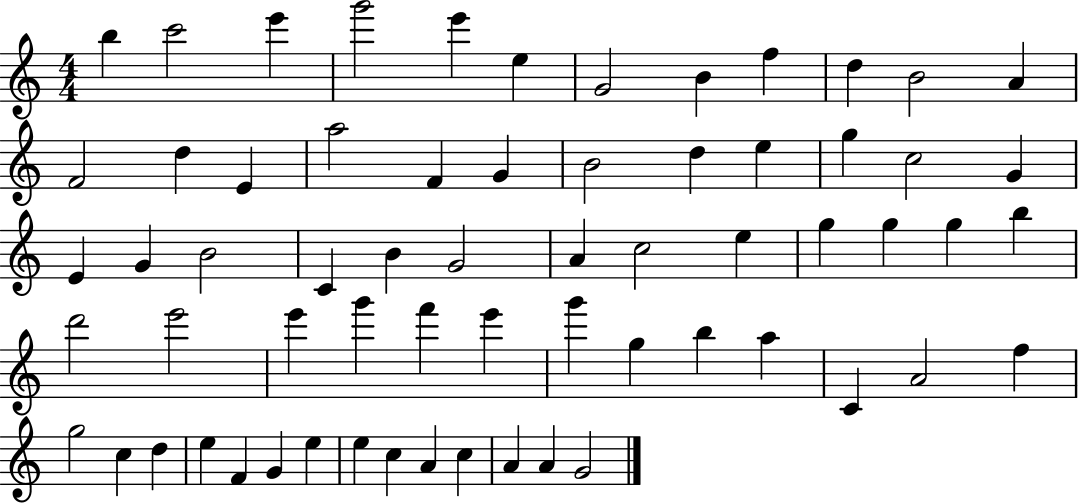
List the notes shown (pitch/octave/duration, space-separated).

B5/q C6/h E6/q G6/h E6/q E5/q G4/h B4/q F5/q D5/q B4/h A4/q F4/h D5/q E4/q A5/h F4/q G4/q B4/h D5/q E5/q G5/q C5/h G4/q E4/q G4/q B4/h C4/q B4/q G4/h A4/q C5/h E5/q G5/q G5/q G5/q B5/q D6/h E6/h E6/q G6/q F6/q E6/q G6/q G5/q B5/q A5/q C4/q A4/h F5/q G5/h C5/q D5/q E5/q F4/q G4/q E5/q E5/q C5/q A4/q C5/q A4/q A4/q G4/h